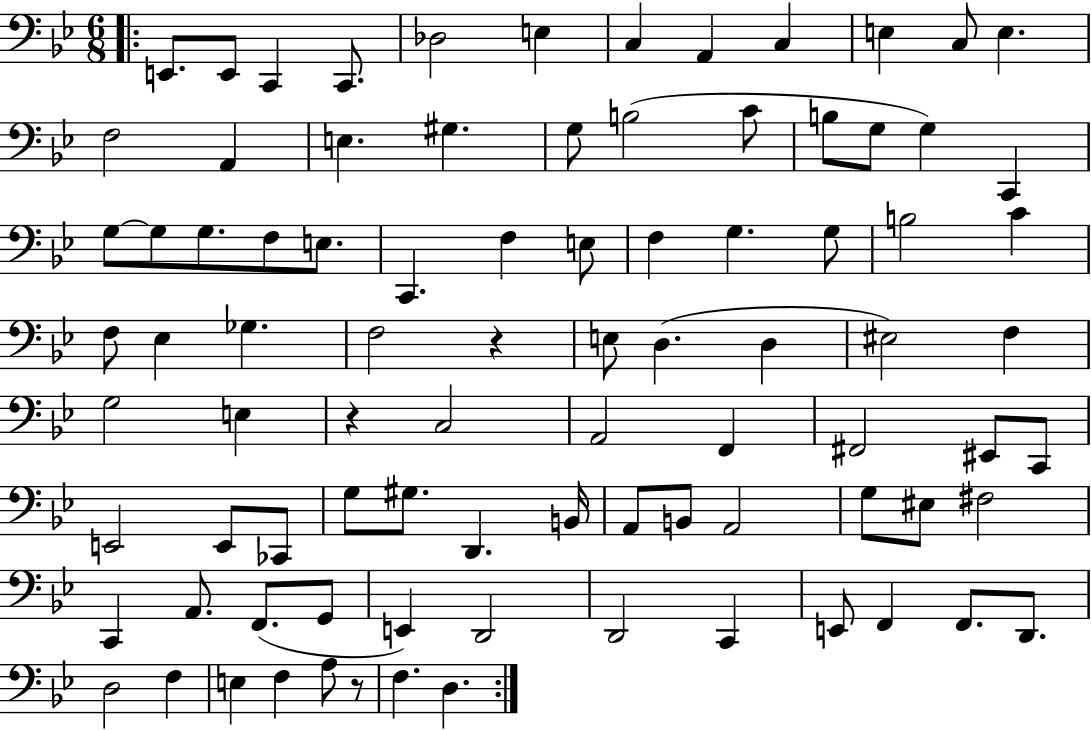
E2/e. E2/e C2/q C2/e. Db3/h E3/q C3/q A2/q C3/q E3/q C3/e E3/q. F3/h A2/q E3/q. G#3/q. G3/e B3/h C4/e B3/e G3/e G3/q C2/q G3/e G3/e G3/e. F3/e E3/e. C2/q. F3/q E3/e F3/q G3/q. G3/e B3/h C4/q F3/e Eb3/q Gb3/q. F3/h R/q E3/e D3/q. D3/q E#3/h F3/q G3/h E3/q R/q C3/h A2/h F2/q F#2/h E#2/e C2/e E2/h E2/e Cb2/e G3/e G#3/e. D2/q. B2/s A2/e B2/e A2/h G3/e E#3/e F#3/h C2/q A2/e. F2/e. G2/e E2/q D2/h D2/h C2/q E2/e F2/q F2/e. D2/e. D3/h F3/q E3/q F3/q A3/e R/e F3/q. D3/q.